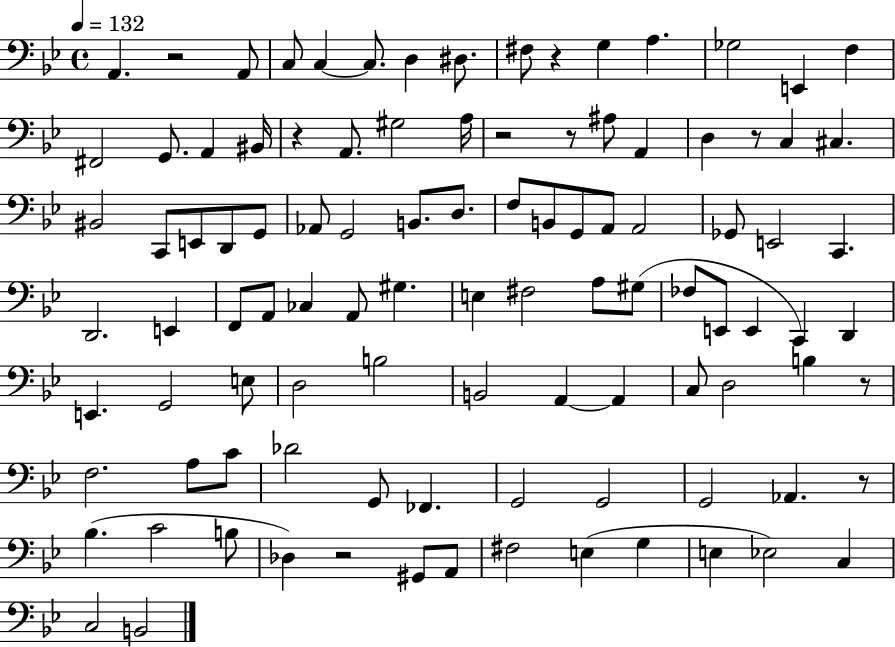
A2/q. R/h A2/e C3/e C3/q C3/e. D3/q D#3/e. F#3/e R/q G3/q A3/q. Gb3/h E2/q F3/q F#2/h G2/e. A2/q B#2/s R/q A2/e. G#3/h A3/s R/h R/e A#3/e A2/q D3/q R/e C3/q C#3/q. B#2/h C2/e E2/e D2/e G2/e Ab2/e G2/h B2/e. D3/e. F3/e B2/e G2/e A2/e A2/h Gb2/e E2/h C2/q. D2/h. E2/q F2/e A2/e Cb3/q A2/e G#3/q. E3/q F#3/h A3/e G#3/e Fb3/e E2/e E2/q C2/q D2/q E2/q. G2/h E3/e D3/h B3/h B2/h A2/q A2/q C3/e D3/h B3/q R/e F3/h. A3/e C4/e Db4/h G2/e Fb2/q. G2/h G2/h G2/h Ab2/q. R/e Bb3/q. C4/h B3/e Db3/q R/h G#2/e A2/e F#3/h E3/q G3/q E3/q Eb3/h C3/q C3/h B2/h